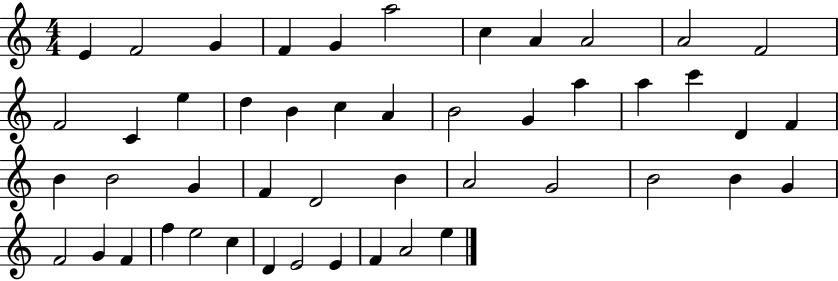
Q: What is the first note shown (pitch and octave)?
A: E4